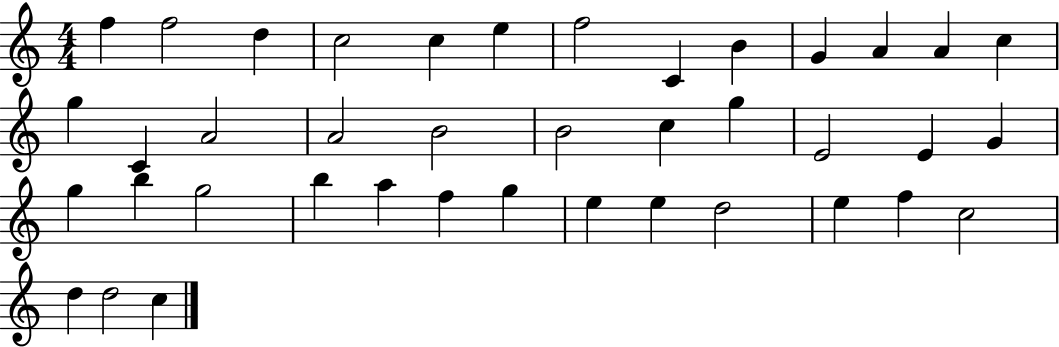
X:1
T:
M:4/4
L:1/8
K:C
f2 f4 d2 | c4 c2 e2 | f4 C2 B2 | G2 A2 A2 c2 |
g2 C2 A4 | A4 B4 | B4 c2 g2 | E4 E2 G2 |
g2 b2 g4 | b2 a2 f2 g2 | e2 e2 d4 | e2 f2 c4 |
d2 d4 c2 |]